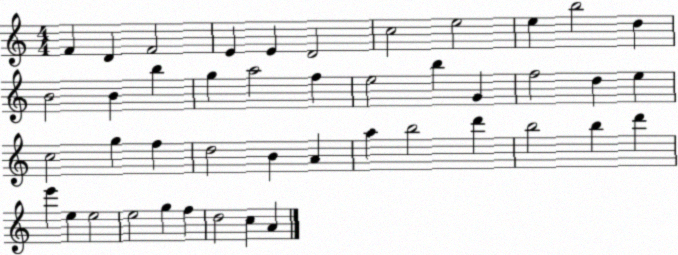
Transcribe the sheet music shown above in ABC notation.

X:1
T:
M:4/4
L:1/8
K:C
F2 D2 F4 | E2 E2 D4 | c4 e4 | e2 b4 d2 |
B4 B2 b2 | g2 a4 f2 | e4 b2 G2 | f4 d2 e2 |
c4 g2 f2 | d4 B2 A2 | a2 b4 d'2 | b4 b2 d'2 |
e'2 e2 e4 | e4 g2 f2 | d4 c2 A2 |]